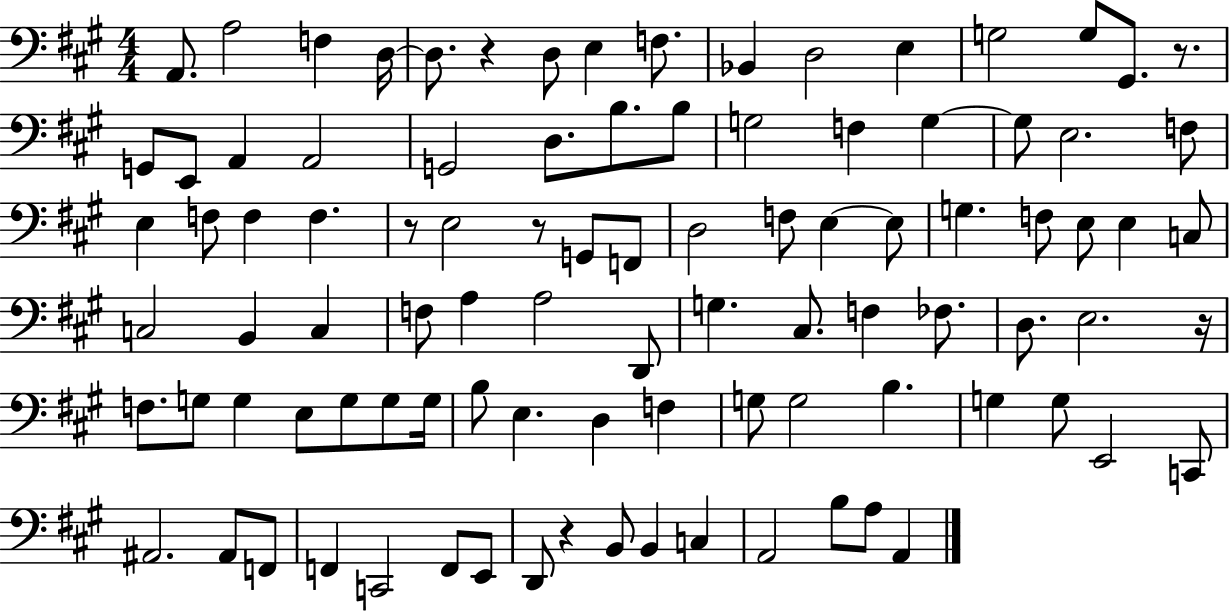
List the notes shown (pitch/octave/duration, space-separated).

A2/e. A3/h F3/q D3/s D3/e. R/q D3/e E3/q F3/e. Bb2/q D3/h E3/q G3/h G3/e G#2/e. R/e. G2/e E2/e A2/q A2/h G2/h D3/e. B3/e. B3/e G3/h F3/q G3/q G3/e E3/h. F3/e E3/q F3/e F3/q F3/q. R/e E3/h R/e G2/e F2/e D3/h F3/e E3/q E3/e G3/q. F3/e E3/e E3/q C3/e C3/h B2/q C3/q F3/e A3/q A3/h D2/e G3/q. C#3/e. F3/q Fb3/e. D3/e. E3/h. R/s F3/e. G3/e G3/q E3/e G3/e G3/e G3/s B3/e E3/q. D3/q F3/q G3/e G3/h B3/q. G3/q G3/e E2/h C2/e A#2/h. A#2/e F2/e F2/q C2/h F2/e E2/e D2/e R/q B2/e B2/q C3/q A2/h B3/e A3/e A2/q